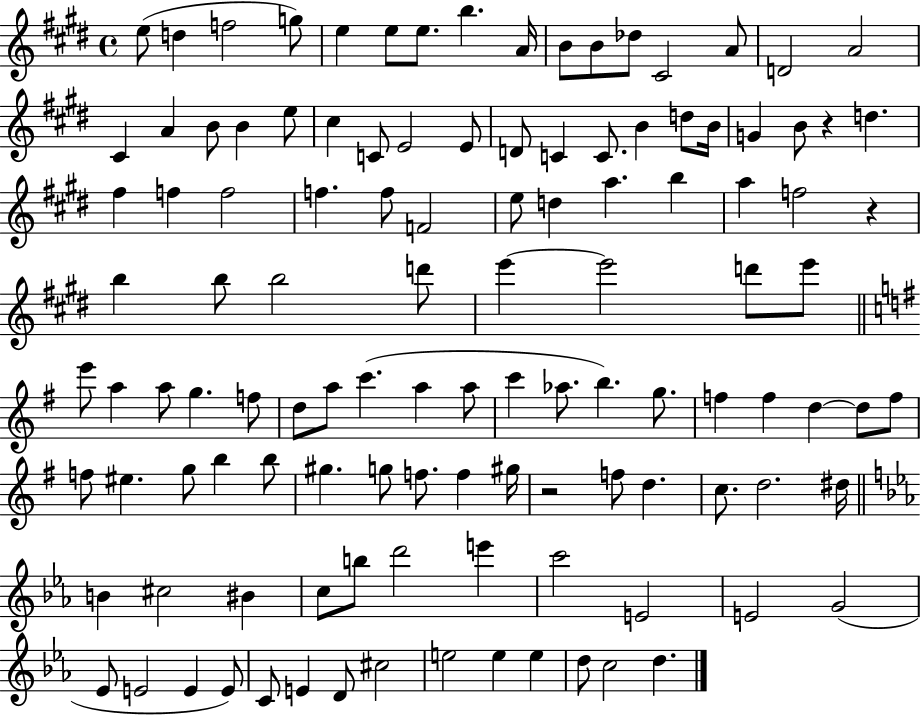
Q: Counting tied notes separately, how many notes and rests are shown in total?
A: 116